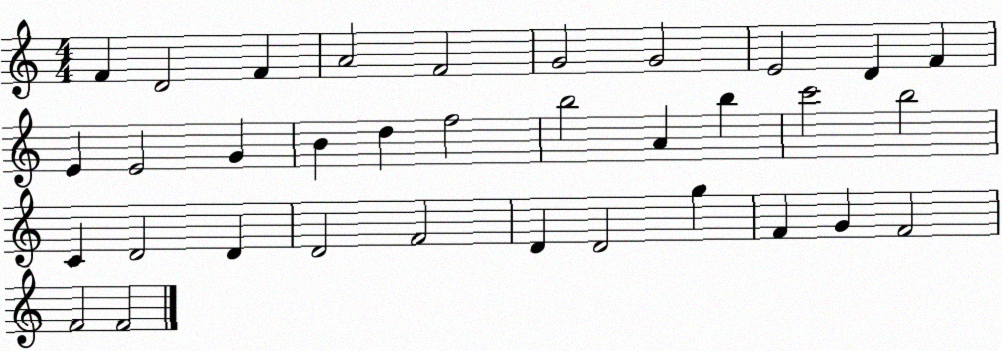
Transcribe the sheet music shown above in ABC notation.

X:1
T:
M:4/4
L:1/8
K:C
F2 D4 F2 | A4 F4 | G4 G4 | E4 D2 F2 |
E2 E4 G2 | B2 d2 f4 | b4 A2 b2 | c'4 b4 |
C2 D4 D2 | D4 F4 | D2 D4 g2 | F2 G2 F4 |
F4 F4 |]